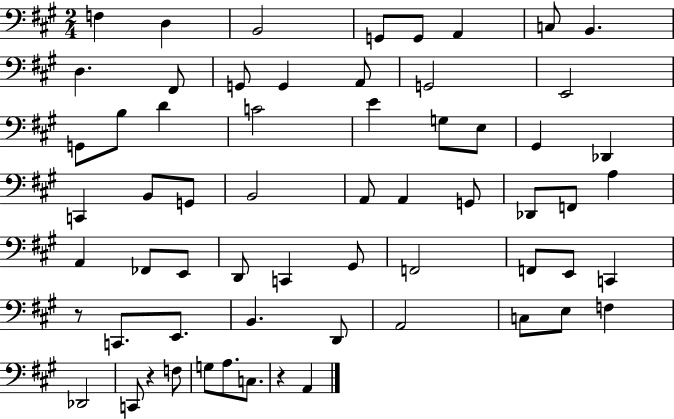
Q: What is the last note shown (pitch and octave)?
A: A2